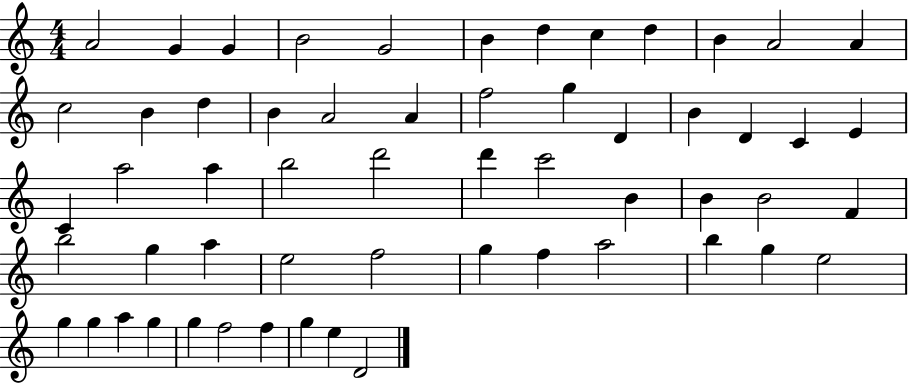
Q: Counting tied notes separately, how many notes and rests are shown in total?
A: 57